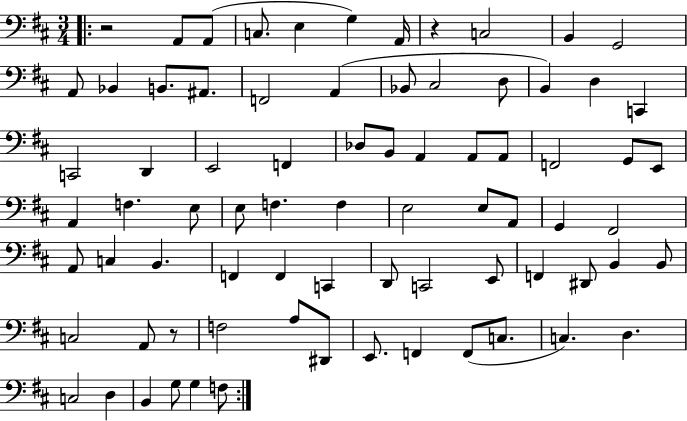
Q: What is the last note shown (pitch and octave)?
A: F3